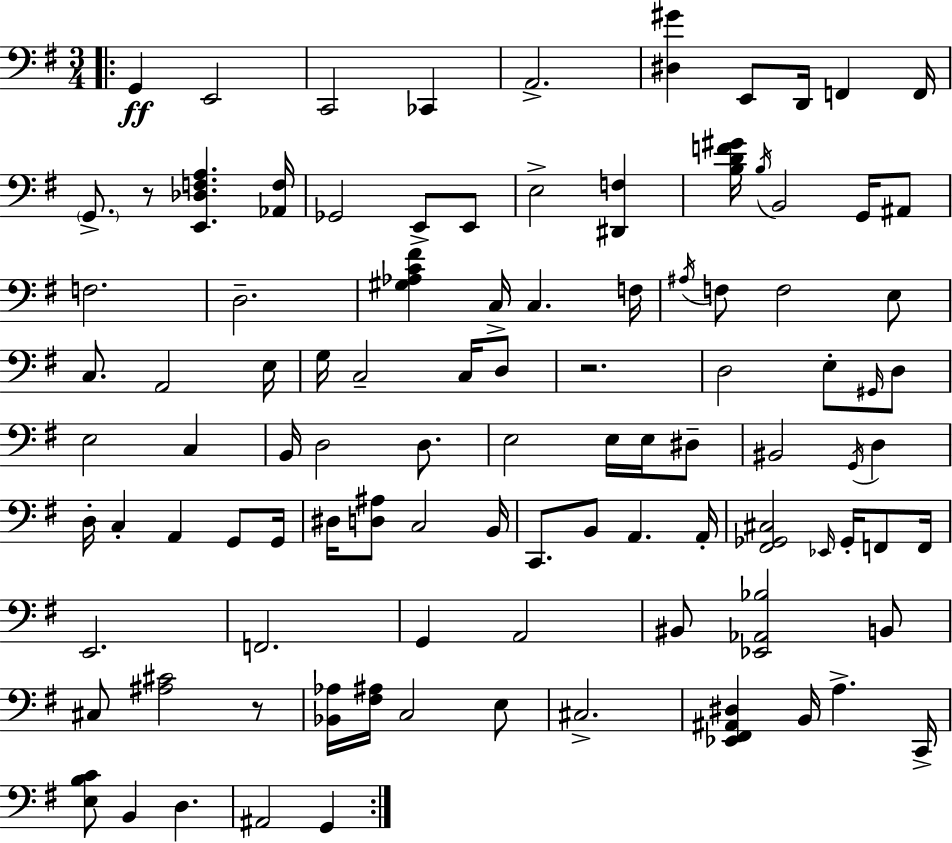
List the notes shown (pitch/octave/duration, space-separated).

G2/q E2/h C2/h Cb2/q A2/h. [D#3,G#4]/q E2/e D2/s F2/q F2/s G2/e. R/e [E2,Db3,F3,A3]/q. [Ab2,F3]/s Gb2/h E2/e E2/e E3/h [D#2,F3]/q [B3,D4,F4,G#4]/s {B3/s} B2/h G2/s A#2/e F3/h. D3/h. [G#3,Ab3,C4,F#4]/q C3/s C3/q. F3/s {A#3/s} F3/e F3/h E3/e C3/e. A2/h E3/s G3/s C3/h C3/s D3/e R/h. D3/h E3/e {G#2/s} D3/e E3/h C3/q B2/s D3/h D3/e. E3/h E3/s E3/s D#3/e B#2/h {G2/s} D3/q D3/s C3/q A2/q G2/e G2/s D#3/s [D3,A#3]/e C3/h B2/s C2/e. B2/e A2/q. A2/s [F#2,Gb2,C#3]/h {Eb2/s} Gb2/s F2/e F2/s E2/h. F2/h. G2/q A2/h B#2/e [Eb2,Ab2,Bb3]/h B2/e C#3/e [A#3,C#4]/h R/e [Bb2,Ab3]/s [F#3,A#3]/s C3/h E3/e C#3/h. [Eb2,F#2,A#2,D#3]/q B2/s A3/q. C2/s [E3,B3,C4]/e B2/q D3/q. A#2/h G2/q